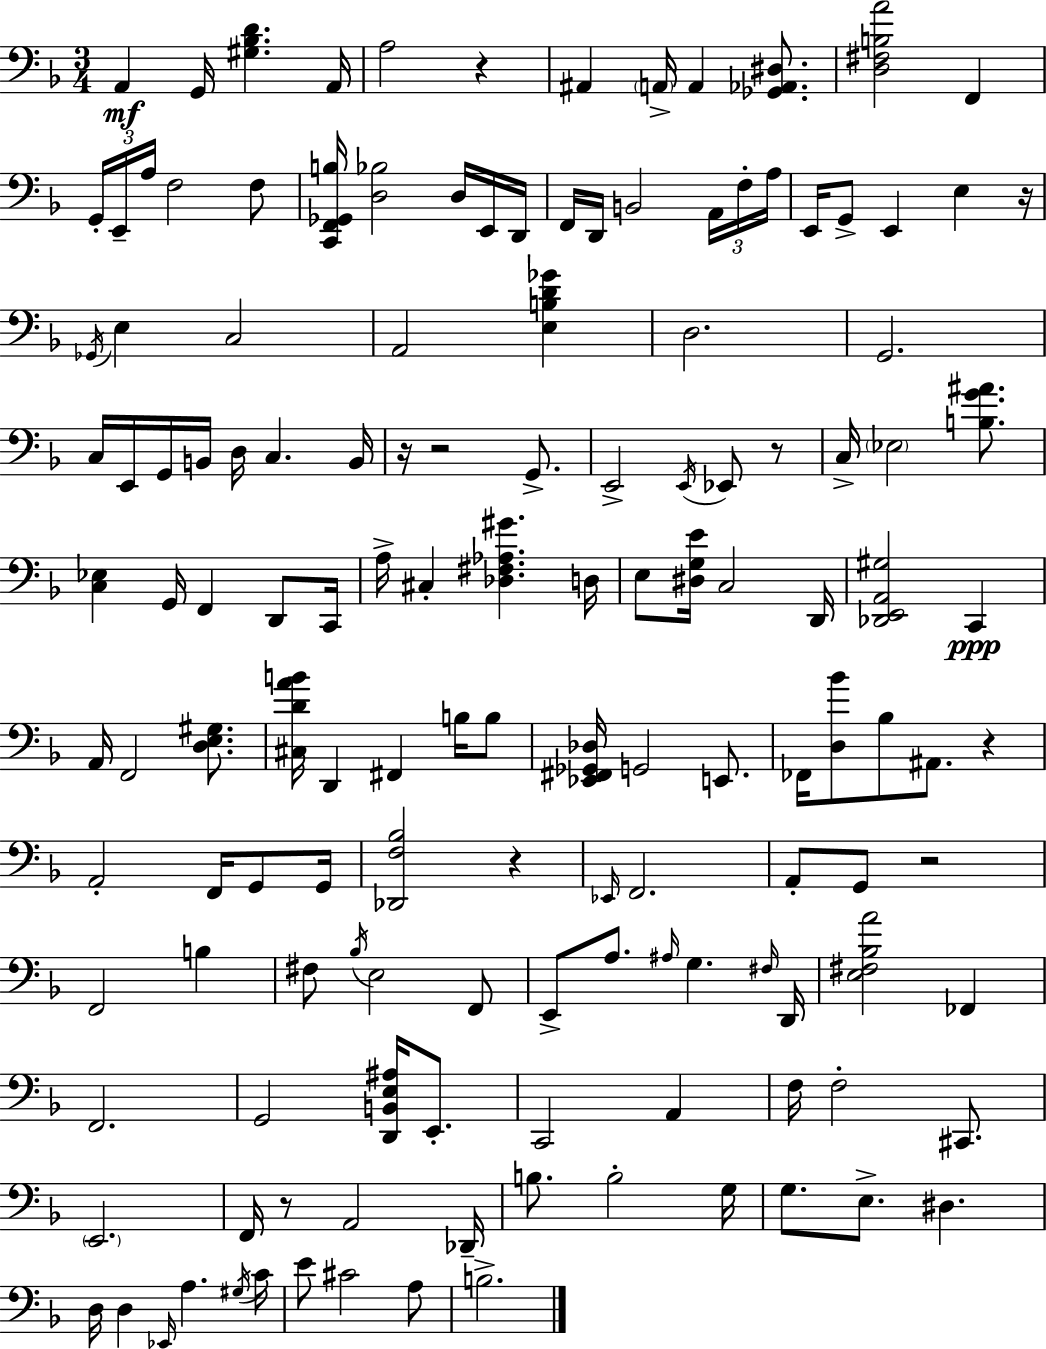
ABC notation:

X:1
T:
M:3/4
L:1/8
K:F clef=bass
!mf!A,,2 G,,/2 [^G,B,D]3 A,,/2 | A,4 z2 | ^A,,2 !accent!=A,,/2 =A,,2 [_G,,_A,,^D,]3/2 | [D,^F,=B,A]4 =F,,2 |
(3.G,,/2 !tenuto!E,,/2 A,/2 F,4 F, | [C,,F,,_G,,=B,]/2 [D,_B,]4 D,/2 E,,/2 D,,/2 | F,,/2 D,,/2 =B,,4 (3A,,/2 .F,/2 A,/2 | E,,/2 !accent!G,, E,,2 E,2 z/2 |
{/_G,,/2} E,2 C,4 | A,,4 [E,=B,D_G]2 | D,6 | G,,6 |
C,/2 E,,/2 G,,/2 =B,,/2 D,/2 C,3 =B,,/2 | z/2 z4 !accent!G,,3/2 | !accent!E,,4 {/E,,/2} _E,, z | !accent!C,/2 _E,4 [=B,G^A]3/2 |
[C,_E,]2 G,,/2 F,,2 D,, C,,/2 | !accent!A,/2 .^C,2 [_D,^F,_A,^G]3 =D,/2 | E, [^D,G,E]/2 C,4 =D,,/2 | [_D,,E,,A,,^G,]4 !ppp!C,,2 |
A,,/2 F,,4 [D,E,^G,]3/2 | [^C,DA=B]/2 D,,2 ^F,,2 =B,/2 =B, | [_E,,^F,,_G,,_D,]/2 =G,,4 =E,,3/2 | _F,,/2 [D,B] B, ^A,,3/2 z2 |
.A,,4 F,,/2 G,, G,,/2 | [_D,,F,B,]4 z2 | {_E,,/2} F,,6 | .A,, G,, z4 |
F,,4 =B,2 | ^F, {/B,/2} E,4 =F,, | !accent!E,, A,3/2 {^A,/2} G,3 {^F,/2} D,,/2 | [E,^F,B,A]4 _F,,2 |
F,,6 | G,,4 [D,,=B,,E,^A,]/2 .E,,3/2 | C,,4 A,,2 | F,/2 .F,4 ^C,,3/2 |
E,,6 | F,,/2 z A,,4 !tenuto!_D,,/2 | =B,3/2 .=B,4 G,/2 | G,3/2 !accent!E,3/2 ^D,3 |
D,/2 D,2 {_E,,/2} A,3 {/^G,/2} C/2 | E ^C4 A, | !accent!=B,6 |]